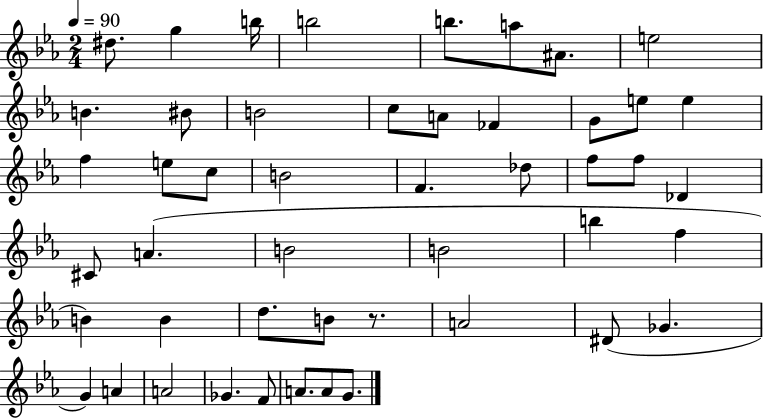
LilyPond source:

{
  \clef treble
  \numericTimeSignature
  \time 2/4
  \key ees \major
  \tempo 4 = 90
  dis''8. g''4 b''16 | b''2 | b''8. a''8 ais'8. | e''2 | \break b'4. bis'8 | b'2 | c''8 a'8 fes'4 | g'8 e''8 e''4 | \break f''4 e''8 c''8 | b'2 | f'4. des''8 | f''8 f''8 des'4 | \break cis'8 a'4.( | b'2 | b'2 | b''4 f''4 | \break b'4) b'4 | d''8. b'8 r8. | a'2 | dis'8( ges'4. | \break g'4) a'4 | a'2 | ges'4. f'8 | a'8. a'8 g'8. | \break \bar "|."
}